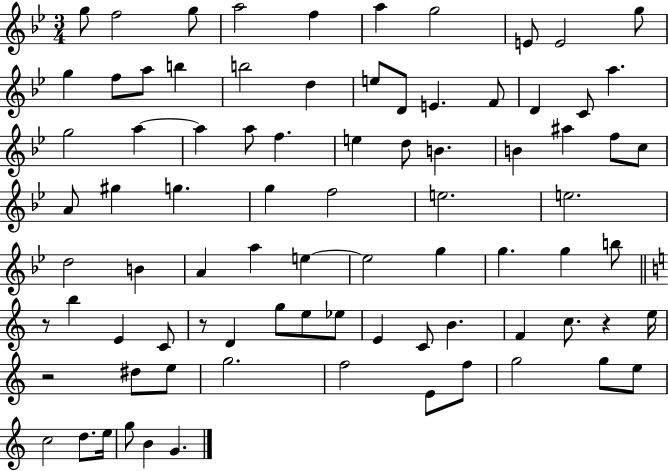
X:1
T:
M:3/4
L:1/8
K:Bb
g f4 g | a4 f2 | a2 g4 | =E =E4 g |
g2 f a =b2 | =b4 d2 | =e D =E3 F | D2 C a3 |
g4 a2- | a2 a f3 | =e2 d =B3 | =B2 ^a2 f c |
A ^g2 =g3 | g2 f4 | =e6 | =e6 |
d4 =B2 | A2 a2 =e2- | =e4 g2 | g3 g2 =b ||
K:Am
z b2 E2 C | z D2 g e _e | E2 C B3 | F2 c3/2 z2 e/2 |
z4 ^d e | g6 | f4 E f | g4 g e |
c4 d3/2 e/2 | g B2 G3 |]